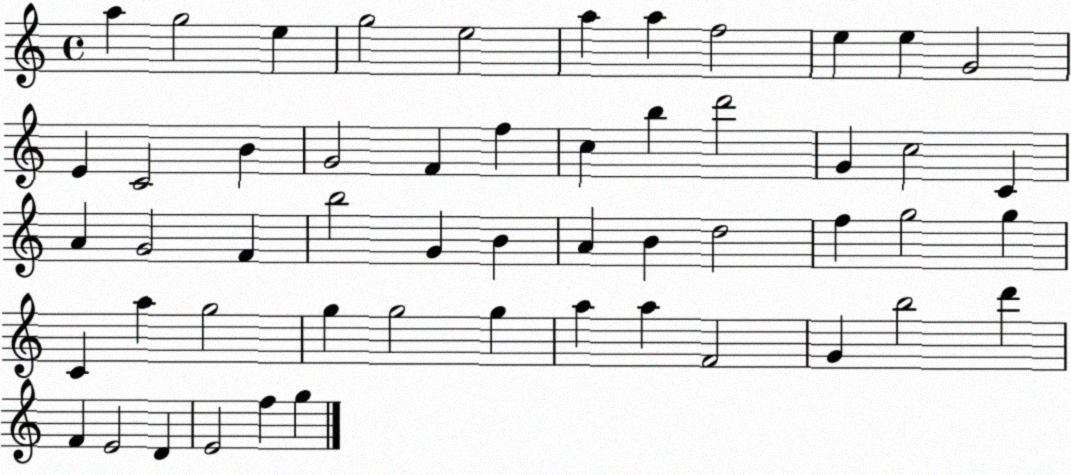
X:1
T:
M:C
L:1/8
K:C
a2 g4 e2 | g4 e4 | a2 a2 f4 | e2 e2 G4 |
E2 C4 B2 | G4 F2 f2 | c2 b2 d'4 | G2 c4 C2 |
A2 G4 F2 | b4 G2 B2 | A2 B2 d4 | f2 g4 g2 |
C2 a2 g4 | g2 g4 g2 | a2 a2 F4 | G2 b4 d'2 |
F2 E4 D2 | E4 f2 g2 |]